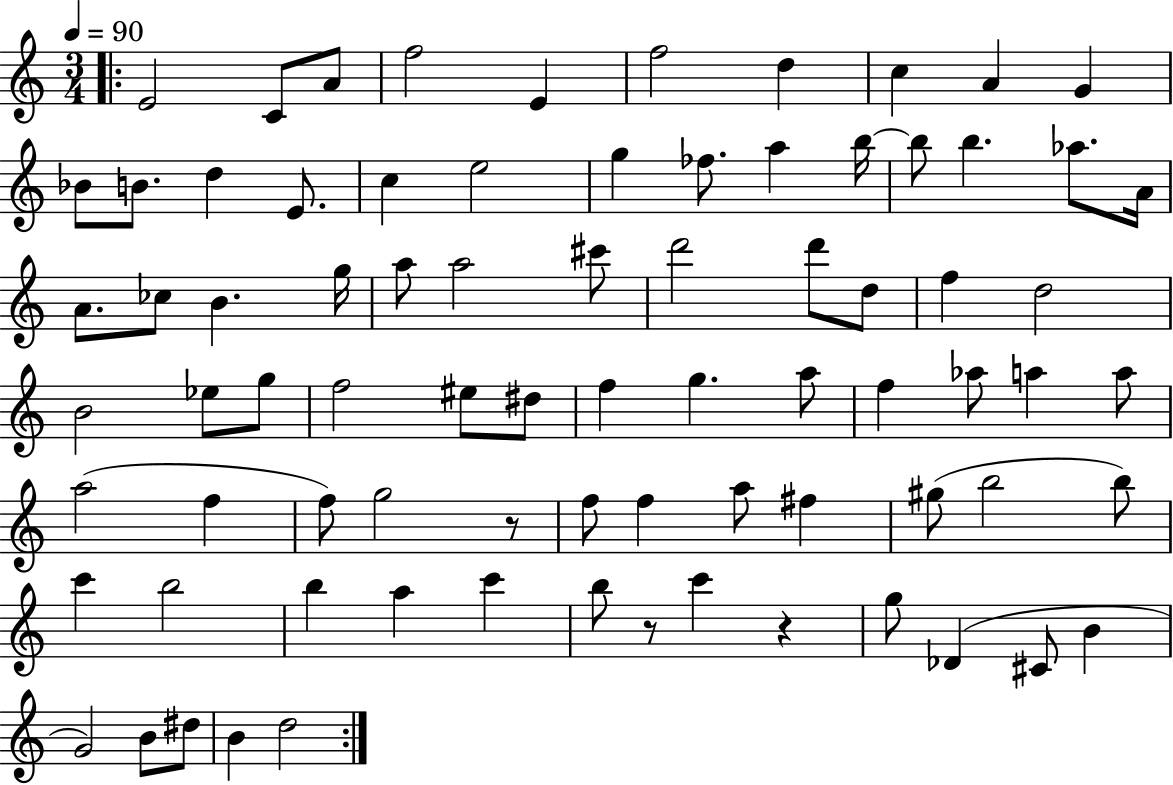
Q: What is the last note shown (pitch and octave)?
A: D5